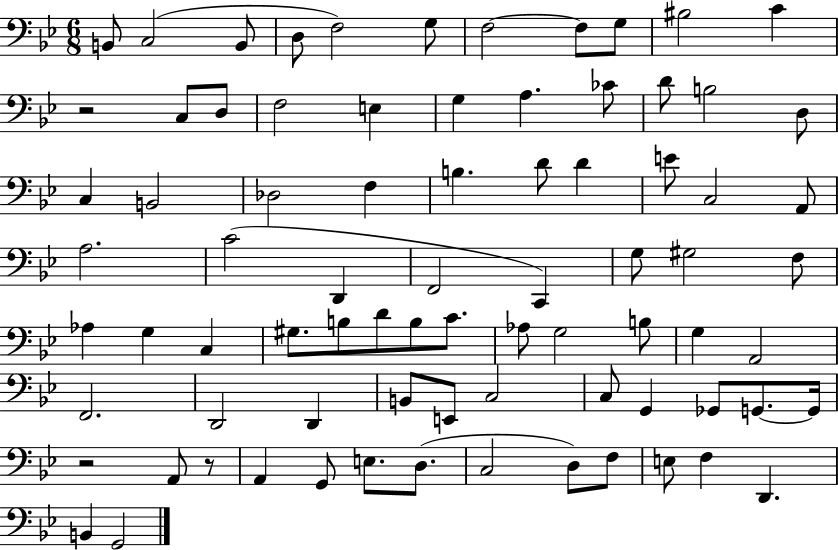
B2/e C3/h B2/e D3/e F3/h G3/e F3/h F3/e G3/e B#3/h C4/q R/h C3/e D3/e F3/h E3/q G3/q A3/q. Cb4/e D4/e B3/h D3/e C3/q B2/h Db3/h F3/q B3/q. D4/e D4/q E4/e C3/h A2/e A3/h. C4/h D2/q F2/h C2/q G3/e G#3/h F3/e Ab3/q G3/q C3/q G#3/e. B3/e D4/e B3/e C4/e. Ab3/e G3/h B3/e G3/q A2/h F2/h. D2/h D2/q B2/e E2/e C3/h C3/e G2/q Gb2/e G2/e. G2/s R/h A2/e R/e A2/q G2/e E3/e. D3/e. C3/h D3/e F3/e E3/e F3/q D2/q. B2/q G2/h